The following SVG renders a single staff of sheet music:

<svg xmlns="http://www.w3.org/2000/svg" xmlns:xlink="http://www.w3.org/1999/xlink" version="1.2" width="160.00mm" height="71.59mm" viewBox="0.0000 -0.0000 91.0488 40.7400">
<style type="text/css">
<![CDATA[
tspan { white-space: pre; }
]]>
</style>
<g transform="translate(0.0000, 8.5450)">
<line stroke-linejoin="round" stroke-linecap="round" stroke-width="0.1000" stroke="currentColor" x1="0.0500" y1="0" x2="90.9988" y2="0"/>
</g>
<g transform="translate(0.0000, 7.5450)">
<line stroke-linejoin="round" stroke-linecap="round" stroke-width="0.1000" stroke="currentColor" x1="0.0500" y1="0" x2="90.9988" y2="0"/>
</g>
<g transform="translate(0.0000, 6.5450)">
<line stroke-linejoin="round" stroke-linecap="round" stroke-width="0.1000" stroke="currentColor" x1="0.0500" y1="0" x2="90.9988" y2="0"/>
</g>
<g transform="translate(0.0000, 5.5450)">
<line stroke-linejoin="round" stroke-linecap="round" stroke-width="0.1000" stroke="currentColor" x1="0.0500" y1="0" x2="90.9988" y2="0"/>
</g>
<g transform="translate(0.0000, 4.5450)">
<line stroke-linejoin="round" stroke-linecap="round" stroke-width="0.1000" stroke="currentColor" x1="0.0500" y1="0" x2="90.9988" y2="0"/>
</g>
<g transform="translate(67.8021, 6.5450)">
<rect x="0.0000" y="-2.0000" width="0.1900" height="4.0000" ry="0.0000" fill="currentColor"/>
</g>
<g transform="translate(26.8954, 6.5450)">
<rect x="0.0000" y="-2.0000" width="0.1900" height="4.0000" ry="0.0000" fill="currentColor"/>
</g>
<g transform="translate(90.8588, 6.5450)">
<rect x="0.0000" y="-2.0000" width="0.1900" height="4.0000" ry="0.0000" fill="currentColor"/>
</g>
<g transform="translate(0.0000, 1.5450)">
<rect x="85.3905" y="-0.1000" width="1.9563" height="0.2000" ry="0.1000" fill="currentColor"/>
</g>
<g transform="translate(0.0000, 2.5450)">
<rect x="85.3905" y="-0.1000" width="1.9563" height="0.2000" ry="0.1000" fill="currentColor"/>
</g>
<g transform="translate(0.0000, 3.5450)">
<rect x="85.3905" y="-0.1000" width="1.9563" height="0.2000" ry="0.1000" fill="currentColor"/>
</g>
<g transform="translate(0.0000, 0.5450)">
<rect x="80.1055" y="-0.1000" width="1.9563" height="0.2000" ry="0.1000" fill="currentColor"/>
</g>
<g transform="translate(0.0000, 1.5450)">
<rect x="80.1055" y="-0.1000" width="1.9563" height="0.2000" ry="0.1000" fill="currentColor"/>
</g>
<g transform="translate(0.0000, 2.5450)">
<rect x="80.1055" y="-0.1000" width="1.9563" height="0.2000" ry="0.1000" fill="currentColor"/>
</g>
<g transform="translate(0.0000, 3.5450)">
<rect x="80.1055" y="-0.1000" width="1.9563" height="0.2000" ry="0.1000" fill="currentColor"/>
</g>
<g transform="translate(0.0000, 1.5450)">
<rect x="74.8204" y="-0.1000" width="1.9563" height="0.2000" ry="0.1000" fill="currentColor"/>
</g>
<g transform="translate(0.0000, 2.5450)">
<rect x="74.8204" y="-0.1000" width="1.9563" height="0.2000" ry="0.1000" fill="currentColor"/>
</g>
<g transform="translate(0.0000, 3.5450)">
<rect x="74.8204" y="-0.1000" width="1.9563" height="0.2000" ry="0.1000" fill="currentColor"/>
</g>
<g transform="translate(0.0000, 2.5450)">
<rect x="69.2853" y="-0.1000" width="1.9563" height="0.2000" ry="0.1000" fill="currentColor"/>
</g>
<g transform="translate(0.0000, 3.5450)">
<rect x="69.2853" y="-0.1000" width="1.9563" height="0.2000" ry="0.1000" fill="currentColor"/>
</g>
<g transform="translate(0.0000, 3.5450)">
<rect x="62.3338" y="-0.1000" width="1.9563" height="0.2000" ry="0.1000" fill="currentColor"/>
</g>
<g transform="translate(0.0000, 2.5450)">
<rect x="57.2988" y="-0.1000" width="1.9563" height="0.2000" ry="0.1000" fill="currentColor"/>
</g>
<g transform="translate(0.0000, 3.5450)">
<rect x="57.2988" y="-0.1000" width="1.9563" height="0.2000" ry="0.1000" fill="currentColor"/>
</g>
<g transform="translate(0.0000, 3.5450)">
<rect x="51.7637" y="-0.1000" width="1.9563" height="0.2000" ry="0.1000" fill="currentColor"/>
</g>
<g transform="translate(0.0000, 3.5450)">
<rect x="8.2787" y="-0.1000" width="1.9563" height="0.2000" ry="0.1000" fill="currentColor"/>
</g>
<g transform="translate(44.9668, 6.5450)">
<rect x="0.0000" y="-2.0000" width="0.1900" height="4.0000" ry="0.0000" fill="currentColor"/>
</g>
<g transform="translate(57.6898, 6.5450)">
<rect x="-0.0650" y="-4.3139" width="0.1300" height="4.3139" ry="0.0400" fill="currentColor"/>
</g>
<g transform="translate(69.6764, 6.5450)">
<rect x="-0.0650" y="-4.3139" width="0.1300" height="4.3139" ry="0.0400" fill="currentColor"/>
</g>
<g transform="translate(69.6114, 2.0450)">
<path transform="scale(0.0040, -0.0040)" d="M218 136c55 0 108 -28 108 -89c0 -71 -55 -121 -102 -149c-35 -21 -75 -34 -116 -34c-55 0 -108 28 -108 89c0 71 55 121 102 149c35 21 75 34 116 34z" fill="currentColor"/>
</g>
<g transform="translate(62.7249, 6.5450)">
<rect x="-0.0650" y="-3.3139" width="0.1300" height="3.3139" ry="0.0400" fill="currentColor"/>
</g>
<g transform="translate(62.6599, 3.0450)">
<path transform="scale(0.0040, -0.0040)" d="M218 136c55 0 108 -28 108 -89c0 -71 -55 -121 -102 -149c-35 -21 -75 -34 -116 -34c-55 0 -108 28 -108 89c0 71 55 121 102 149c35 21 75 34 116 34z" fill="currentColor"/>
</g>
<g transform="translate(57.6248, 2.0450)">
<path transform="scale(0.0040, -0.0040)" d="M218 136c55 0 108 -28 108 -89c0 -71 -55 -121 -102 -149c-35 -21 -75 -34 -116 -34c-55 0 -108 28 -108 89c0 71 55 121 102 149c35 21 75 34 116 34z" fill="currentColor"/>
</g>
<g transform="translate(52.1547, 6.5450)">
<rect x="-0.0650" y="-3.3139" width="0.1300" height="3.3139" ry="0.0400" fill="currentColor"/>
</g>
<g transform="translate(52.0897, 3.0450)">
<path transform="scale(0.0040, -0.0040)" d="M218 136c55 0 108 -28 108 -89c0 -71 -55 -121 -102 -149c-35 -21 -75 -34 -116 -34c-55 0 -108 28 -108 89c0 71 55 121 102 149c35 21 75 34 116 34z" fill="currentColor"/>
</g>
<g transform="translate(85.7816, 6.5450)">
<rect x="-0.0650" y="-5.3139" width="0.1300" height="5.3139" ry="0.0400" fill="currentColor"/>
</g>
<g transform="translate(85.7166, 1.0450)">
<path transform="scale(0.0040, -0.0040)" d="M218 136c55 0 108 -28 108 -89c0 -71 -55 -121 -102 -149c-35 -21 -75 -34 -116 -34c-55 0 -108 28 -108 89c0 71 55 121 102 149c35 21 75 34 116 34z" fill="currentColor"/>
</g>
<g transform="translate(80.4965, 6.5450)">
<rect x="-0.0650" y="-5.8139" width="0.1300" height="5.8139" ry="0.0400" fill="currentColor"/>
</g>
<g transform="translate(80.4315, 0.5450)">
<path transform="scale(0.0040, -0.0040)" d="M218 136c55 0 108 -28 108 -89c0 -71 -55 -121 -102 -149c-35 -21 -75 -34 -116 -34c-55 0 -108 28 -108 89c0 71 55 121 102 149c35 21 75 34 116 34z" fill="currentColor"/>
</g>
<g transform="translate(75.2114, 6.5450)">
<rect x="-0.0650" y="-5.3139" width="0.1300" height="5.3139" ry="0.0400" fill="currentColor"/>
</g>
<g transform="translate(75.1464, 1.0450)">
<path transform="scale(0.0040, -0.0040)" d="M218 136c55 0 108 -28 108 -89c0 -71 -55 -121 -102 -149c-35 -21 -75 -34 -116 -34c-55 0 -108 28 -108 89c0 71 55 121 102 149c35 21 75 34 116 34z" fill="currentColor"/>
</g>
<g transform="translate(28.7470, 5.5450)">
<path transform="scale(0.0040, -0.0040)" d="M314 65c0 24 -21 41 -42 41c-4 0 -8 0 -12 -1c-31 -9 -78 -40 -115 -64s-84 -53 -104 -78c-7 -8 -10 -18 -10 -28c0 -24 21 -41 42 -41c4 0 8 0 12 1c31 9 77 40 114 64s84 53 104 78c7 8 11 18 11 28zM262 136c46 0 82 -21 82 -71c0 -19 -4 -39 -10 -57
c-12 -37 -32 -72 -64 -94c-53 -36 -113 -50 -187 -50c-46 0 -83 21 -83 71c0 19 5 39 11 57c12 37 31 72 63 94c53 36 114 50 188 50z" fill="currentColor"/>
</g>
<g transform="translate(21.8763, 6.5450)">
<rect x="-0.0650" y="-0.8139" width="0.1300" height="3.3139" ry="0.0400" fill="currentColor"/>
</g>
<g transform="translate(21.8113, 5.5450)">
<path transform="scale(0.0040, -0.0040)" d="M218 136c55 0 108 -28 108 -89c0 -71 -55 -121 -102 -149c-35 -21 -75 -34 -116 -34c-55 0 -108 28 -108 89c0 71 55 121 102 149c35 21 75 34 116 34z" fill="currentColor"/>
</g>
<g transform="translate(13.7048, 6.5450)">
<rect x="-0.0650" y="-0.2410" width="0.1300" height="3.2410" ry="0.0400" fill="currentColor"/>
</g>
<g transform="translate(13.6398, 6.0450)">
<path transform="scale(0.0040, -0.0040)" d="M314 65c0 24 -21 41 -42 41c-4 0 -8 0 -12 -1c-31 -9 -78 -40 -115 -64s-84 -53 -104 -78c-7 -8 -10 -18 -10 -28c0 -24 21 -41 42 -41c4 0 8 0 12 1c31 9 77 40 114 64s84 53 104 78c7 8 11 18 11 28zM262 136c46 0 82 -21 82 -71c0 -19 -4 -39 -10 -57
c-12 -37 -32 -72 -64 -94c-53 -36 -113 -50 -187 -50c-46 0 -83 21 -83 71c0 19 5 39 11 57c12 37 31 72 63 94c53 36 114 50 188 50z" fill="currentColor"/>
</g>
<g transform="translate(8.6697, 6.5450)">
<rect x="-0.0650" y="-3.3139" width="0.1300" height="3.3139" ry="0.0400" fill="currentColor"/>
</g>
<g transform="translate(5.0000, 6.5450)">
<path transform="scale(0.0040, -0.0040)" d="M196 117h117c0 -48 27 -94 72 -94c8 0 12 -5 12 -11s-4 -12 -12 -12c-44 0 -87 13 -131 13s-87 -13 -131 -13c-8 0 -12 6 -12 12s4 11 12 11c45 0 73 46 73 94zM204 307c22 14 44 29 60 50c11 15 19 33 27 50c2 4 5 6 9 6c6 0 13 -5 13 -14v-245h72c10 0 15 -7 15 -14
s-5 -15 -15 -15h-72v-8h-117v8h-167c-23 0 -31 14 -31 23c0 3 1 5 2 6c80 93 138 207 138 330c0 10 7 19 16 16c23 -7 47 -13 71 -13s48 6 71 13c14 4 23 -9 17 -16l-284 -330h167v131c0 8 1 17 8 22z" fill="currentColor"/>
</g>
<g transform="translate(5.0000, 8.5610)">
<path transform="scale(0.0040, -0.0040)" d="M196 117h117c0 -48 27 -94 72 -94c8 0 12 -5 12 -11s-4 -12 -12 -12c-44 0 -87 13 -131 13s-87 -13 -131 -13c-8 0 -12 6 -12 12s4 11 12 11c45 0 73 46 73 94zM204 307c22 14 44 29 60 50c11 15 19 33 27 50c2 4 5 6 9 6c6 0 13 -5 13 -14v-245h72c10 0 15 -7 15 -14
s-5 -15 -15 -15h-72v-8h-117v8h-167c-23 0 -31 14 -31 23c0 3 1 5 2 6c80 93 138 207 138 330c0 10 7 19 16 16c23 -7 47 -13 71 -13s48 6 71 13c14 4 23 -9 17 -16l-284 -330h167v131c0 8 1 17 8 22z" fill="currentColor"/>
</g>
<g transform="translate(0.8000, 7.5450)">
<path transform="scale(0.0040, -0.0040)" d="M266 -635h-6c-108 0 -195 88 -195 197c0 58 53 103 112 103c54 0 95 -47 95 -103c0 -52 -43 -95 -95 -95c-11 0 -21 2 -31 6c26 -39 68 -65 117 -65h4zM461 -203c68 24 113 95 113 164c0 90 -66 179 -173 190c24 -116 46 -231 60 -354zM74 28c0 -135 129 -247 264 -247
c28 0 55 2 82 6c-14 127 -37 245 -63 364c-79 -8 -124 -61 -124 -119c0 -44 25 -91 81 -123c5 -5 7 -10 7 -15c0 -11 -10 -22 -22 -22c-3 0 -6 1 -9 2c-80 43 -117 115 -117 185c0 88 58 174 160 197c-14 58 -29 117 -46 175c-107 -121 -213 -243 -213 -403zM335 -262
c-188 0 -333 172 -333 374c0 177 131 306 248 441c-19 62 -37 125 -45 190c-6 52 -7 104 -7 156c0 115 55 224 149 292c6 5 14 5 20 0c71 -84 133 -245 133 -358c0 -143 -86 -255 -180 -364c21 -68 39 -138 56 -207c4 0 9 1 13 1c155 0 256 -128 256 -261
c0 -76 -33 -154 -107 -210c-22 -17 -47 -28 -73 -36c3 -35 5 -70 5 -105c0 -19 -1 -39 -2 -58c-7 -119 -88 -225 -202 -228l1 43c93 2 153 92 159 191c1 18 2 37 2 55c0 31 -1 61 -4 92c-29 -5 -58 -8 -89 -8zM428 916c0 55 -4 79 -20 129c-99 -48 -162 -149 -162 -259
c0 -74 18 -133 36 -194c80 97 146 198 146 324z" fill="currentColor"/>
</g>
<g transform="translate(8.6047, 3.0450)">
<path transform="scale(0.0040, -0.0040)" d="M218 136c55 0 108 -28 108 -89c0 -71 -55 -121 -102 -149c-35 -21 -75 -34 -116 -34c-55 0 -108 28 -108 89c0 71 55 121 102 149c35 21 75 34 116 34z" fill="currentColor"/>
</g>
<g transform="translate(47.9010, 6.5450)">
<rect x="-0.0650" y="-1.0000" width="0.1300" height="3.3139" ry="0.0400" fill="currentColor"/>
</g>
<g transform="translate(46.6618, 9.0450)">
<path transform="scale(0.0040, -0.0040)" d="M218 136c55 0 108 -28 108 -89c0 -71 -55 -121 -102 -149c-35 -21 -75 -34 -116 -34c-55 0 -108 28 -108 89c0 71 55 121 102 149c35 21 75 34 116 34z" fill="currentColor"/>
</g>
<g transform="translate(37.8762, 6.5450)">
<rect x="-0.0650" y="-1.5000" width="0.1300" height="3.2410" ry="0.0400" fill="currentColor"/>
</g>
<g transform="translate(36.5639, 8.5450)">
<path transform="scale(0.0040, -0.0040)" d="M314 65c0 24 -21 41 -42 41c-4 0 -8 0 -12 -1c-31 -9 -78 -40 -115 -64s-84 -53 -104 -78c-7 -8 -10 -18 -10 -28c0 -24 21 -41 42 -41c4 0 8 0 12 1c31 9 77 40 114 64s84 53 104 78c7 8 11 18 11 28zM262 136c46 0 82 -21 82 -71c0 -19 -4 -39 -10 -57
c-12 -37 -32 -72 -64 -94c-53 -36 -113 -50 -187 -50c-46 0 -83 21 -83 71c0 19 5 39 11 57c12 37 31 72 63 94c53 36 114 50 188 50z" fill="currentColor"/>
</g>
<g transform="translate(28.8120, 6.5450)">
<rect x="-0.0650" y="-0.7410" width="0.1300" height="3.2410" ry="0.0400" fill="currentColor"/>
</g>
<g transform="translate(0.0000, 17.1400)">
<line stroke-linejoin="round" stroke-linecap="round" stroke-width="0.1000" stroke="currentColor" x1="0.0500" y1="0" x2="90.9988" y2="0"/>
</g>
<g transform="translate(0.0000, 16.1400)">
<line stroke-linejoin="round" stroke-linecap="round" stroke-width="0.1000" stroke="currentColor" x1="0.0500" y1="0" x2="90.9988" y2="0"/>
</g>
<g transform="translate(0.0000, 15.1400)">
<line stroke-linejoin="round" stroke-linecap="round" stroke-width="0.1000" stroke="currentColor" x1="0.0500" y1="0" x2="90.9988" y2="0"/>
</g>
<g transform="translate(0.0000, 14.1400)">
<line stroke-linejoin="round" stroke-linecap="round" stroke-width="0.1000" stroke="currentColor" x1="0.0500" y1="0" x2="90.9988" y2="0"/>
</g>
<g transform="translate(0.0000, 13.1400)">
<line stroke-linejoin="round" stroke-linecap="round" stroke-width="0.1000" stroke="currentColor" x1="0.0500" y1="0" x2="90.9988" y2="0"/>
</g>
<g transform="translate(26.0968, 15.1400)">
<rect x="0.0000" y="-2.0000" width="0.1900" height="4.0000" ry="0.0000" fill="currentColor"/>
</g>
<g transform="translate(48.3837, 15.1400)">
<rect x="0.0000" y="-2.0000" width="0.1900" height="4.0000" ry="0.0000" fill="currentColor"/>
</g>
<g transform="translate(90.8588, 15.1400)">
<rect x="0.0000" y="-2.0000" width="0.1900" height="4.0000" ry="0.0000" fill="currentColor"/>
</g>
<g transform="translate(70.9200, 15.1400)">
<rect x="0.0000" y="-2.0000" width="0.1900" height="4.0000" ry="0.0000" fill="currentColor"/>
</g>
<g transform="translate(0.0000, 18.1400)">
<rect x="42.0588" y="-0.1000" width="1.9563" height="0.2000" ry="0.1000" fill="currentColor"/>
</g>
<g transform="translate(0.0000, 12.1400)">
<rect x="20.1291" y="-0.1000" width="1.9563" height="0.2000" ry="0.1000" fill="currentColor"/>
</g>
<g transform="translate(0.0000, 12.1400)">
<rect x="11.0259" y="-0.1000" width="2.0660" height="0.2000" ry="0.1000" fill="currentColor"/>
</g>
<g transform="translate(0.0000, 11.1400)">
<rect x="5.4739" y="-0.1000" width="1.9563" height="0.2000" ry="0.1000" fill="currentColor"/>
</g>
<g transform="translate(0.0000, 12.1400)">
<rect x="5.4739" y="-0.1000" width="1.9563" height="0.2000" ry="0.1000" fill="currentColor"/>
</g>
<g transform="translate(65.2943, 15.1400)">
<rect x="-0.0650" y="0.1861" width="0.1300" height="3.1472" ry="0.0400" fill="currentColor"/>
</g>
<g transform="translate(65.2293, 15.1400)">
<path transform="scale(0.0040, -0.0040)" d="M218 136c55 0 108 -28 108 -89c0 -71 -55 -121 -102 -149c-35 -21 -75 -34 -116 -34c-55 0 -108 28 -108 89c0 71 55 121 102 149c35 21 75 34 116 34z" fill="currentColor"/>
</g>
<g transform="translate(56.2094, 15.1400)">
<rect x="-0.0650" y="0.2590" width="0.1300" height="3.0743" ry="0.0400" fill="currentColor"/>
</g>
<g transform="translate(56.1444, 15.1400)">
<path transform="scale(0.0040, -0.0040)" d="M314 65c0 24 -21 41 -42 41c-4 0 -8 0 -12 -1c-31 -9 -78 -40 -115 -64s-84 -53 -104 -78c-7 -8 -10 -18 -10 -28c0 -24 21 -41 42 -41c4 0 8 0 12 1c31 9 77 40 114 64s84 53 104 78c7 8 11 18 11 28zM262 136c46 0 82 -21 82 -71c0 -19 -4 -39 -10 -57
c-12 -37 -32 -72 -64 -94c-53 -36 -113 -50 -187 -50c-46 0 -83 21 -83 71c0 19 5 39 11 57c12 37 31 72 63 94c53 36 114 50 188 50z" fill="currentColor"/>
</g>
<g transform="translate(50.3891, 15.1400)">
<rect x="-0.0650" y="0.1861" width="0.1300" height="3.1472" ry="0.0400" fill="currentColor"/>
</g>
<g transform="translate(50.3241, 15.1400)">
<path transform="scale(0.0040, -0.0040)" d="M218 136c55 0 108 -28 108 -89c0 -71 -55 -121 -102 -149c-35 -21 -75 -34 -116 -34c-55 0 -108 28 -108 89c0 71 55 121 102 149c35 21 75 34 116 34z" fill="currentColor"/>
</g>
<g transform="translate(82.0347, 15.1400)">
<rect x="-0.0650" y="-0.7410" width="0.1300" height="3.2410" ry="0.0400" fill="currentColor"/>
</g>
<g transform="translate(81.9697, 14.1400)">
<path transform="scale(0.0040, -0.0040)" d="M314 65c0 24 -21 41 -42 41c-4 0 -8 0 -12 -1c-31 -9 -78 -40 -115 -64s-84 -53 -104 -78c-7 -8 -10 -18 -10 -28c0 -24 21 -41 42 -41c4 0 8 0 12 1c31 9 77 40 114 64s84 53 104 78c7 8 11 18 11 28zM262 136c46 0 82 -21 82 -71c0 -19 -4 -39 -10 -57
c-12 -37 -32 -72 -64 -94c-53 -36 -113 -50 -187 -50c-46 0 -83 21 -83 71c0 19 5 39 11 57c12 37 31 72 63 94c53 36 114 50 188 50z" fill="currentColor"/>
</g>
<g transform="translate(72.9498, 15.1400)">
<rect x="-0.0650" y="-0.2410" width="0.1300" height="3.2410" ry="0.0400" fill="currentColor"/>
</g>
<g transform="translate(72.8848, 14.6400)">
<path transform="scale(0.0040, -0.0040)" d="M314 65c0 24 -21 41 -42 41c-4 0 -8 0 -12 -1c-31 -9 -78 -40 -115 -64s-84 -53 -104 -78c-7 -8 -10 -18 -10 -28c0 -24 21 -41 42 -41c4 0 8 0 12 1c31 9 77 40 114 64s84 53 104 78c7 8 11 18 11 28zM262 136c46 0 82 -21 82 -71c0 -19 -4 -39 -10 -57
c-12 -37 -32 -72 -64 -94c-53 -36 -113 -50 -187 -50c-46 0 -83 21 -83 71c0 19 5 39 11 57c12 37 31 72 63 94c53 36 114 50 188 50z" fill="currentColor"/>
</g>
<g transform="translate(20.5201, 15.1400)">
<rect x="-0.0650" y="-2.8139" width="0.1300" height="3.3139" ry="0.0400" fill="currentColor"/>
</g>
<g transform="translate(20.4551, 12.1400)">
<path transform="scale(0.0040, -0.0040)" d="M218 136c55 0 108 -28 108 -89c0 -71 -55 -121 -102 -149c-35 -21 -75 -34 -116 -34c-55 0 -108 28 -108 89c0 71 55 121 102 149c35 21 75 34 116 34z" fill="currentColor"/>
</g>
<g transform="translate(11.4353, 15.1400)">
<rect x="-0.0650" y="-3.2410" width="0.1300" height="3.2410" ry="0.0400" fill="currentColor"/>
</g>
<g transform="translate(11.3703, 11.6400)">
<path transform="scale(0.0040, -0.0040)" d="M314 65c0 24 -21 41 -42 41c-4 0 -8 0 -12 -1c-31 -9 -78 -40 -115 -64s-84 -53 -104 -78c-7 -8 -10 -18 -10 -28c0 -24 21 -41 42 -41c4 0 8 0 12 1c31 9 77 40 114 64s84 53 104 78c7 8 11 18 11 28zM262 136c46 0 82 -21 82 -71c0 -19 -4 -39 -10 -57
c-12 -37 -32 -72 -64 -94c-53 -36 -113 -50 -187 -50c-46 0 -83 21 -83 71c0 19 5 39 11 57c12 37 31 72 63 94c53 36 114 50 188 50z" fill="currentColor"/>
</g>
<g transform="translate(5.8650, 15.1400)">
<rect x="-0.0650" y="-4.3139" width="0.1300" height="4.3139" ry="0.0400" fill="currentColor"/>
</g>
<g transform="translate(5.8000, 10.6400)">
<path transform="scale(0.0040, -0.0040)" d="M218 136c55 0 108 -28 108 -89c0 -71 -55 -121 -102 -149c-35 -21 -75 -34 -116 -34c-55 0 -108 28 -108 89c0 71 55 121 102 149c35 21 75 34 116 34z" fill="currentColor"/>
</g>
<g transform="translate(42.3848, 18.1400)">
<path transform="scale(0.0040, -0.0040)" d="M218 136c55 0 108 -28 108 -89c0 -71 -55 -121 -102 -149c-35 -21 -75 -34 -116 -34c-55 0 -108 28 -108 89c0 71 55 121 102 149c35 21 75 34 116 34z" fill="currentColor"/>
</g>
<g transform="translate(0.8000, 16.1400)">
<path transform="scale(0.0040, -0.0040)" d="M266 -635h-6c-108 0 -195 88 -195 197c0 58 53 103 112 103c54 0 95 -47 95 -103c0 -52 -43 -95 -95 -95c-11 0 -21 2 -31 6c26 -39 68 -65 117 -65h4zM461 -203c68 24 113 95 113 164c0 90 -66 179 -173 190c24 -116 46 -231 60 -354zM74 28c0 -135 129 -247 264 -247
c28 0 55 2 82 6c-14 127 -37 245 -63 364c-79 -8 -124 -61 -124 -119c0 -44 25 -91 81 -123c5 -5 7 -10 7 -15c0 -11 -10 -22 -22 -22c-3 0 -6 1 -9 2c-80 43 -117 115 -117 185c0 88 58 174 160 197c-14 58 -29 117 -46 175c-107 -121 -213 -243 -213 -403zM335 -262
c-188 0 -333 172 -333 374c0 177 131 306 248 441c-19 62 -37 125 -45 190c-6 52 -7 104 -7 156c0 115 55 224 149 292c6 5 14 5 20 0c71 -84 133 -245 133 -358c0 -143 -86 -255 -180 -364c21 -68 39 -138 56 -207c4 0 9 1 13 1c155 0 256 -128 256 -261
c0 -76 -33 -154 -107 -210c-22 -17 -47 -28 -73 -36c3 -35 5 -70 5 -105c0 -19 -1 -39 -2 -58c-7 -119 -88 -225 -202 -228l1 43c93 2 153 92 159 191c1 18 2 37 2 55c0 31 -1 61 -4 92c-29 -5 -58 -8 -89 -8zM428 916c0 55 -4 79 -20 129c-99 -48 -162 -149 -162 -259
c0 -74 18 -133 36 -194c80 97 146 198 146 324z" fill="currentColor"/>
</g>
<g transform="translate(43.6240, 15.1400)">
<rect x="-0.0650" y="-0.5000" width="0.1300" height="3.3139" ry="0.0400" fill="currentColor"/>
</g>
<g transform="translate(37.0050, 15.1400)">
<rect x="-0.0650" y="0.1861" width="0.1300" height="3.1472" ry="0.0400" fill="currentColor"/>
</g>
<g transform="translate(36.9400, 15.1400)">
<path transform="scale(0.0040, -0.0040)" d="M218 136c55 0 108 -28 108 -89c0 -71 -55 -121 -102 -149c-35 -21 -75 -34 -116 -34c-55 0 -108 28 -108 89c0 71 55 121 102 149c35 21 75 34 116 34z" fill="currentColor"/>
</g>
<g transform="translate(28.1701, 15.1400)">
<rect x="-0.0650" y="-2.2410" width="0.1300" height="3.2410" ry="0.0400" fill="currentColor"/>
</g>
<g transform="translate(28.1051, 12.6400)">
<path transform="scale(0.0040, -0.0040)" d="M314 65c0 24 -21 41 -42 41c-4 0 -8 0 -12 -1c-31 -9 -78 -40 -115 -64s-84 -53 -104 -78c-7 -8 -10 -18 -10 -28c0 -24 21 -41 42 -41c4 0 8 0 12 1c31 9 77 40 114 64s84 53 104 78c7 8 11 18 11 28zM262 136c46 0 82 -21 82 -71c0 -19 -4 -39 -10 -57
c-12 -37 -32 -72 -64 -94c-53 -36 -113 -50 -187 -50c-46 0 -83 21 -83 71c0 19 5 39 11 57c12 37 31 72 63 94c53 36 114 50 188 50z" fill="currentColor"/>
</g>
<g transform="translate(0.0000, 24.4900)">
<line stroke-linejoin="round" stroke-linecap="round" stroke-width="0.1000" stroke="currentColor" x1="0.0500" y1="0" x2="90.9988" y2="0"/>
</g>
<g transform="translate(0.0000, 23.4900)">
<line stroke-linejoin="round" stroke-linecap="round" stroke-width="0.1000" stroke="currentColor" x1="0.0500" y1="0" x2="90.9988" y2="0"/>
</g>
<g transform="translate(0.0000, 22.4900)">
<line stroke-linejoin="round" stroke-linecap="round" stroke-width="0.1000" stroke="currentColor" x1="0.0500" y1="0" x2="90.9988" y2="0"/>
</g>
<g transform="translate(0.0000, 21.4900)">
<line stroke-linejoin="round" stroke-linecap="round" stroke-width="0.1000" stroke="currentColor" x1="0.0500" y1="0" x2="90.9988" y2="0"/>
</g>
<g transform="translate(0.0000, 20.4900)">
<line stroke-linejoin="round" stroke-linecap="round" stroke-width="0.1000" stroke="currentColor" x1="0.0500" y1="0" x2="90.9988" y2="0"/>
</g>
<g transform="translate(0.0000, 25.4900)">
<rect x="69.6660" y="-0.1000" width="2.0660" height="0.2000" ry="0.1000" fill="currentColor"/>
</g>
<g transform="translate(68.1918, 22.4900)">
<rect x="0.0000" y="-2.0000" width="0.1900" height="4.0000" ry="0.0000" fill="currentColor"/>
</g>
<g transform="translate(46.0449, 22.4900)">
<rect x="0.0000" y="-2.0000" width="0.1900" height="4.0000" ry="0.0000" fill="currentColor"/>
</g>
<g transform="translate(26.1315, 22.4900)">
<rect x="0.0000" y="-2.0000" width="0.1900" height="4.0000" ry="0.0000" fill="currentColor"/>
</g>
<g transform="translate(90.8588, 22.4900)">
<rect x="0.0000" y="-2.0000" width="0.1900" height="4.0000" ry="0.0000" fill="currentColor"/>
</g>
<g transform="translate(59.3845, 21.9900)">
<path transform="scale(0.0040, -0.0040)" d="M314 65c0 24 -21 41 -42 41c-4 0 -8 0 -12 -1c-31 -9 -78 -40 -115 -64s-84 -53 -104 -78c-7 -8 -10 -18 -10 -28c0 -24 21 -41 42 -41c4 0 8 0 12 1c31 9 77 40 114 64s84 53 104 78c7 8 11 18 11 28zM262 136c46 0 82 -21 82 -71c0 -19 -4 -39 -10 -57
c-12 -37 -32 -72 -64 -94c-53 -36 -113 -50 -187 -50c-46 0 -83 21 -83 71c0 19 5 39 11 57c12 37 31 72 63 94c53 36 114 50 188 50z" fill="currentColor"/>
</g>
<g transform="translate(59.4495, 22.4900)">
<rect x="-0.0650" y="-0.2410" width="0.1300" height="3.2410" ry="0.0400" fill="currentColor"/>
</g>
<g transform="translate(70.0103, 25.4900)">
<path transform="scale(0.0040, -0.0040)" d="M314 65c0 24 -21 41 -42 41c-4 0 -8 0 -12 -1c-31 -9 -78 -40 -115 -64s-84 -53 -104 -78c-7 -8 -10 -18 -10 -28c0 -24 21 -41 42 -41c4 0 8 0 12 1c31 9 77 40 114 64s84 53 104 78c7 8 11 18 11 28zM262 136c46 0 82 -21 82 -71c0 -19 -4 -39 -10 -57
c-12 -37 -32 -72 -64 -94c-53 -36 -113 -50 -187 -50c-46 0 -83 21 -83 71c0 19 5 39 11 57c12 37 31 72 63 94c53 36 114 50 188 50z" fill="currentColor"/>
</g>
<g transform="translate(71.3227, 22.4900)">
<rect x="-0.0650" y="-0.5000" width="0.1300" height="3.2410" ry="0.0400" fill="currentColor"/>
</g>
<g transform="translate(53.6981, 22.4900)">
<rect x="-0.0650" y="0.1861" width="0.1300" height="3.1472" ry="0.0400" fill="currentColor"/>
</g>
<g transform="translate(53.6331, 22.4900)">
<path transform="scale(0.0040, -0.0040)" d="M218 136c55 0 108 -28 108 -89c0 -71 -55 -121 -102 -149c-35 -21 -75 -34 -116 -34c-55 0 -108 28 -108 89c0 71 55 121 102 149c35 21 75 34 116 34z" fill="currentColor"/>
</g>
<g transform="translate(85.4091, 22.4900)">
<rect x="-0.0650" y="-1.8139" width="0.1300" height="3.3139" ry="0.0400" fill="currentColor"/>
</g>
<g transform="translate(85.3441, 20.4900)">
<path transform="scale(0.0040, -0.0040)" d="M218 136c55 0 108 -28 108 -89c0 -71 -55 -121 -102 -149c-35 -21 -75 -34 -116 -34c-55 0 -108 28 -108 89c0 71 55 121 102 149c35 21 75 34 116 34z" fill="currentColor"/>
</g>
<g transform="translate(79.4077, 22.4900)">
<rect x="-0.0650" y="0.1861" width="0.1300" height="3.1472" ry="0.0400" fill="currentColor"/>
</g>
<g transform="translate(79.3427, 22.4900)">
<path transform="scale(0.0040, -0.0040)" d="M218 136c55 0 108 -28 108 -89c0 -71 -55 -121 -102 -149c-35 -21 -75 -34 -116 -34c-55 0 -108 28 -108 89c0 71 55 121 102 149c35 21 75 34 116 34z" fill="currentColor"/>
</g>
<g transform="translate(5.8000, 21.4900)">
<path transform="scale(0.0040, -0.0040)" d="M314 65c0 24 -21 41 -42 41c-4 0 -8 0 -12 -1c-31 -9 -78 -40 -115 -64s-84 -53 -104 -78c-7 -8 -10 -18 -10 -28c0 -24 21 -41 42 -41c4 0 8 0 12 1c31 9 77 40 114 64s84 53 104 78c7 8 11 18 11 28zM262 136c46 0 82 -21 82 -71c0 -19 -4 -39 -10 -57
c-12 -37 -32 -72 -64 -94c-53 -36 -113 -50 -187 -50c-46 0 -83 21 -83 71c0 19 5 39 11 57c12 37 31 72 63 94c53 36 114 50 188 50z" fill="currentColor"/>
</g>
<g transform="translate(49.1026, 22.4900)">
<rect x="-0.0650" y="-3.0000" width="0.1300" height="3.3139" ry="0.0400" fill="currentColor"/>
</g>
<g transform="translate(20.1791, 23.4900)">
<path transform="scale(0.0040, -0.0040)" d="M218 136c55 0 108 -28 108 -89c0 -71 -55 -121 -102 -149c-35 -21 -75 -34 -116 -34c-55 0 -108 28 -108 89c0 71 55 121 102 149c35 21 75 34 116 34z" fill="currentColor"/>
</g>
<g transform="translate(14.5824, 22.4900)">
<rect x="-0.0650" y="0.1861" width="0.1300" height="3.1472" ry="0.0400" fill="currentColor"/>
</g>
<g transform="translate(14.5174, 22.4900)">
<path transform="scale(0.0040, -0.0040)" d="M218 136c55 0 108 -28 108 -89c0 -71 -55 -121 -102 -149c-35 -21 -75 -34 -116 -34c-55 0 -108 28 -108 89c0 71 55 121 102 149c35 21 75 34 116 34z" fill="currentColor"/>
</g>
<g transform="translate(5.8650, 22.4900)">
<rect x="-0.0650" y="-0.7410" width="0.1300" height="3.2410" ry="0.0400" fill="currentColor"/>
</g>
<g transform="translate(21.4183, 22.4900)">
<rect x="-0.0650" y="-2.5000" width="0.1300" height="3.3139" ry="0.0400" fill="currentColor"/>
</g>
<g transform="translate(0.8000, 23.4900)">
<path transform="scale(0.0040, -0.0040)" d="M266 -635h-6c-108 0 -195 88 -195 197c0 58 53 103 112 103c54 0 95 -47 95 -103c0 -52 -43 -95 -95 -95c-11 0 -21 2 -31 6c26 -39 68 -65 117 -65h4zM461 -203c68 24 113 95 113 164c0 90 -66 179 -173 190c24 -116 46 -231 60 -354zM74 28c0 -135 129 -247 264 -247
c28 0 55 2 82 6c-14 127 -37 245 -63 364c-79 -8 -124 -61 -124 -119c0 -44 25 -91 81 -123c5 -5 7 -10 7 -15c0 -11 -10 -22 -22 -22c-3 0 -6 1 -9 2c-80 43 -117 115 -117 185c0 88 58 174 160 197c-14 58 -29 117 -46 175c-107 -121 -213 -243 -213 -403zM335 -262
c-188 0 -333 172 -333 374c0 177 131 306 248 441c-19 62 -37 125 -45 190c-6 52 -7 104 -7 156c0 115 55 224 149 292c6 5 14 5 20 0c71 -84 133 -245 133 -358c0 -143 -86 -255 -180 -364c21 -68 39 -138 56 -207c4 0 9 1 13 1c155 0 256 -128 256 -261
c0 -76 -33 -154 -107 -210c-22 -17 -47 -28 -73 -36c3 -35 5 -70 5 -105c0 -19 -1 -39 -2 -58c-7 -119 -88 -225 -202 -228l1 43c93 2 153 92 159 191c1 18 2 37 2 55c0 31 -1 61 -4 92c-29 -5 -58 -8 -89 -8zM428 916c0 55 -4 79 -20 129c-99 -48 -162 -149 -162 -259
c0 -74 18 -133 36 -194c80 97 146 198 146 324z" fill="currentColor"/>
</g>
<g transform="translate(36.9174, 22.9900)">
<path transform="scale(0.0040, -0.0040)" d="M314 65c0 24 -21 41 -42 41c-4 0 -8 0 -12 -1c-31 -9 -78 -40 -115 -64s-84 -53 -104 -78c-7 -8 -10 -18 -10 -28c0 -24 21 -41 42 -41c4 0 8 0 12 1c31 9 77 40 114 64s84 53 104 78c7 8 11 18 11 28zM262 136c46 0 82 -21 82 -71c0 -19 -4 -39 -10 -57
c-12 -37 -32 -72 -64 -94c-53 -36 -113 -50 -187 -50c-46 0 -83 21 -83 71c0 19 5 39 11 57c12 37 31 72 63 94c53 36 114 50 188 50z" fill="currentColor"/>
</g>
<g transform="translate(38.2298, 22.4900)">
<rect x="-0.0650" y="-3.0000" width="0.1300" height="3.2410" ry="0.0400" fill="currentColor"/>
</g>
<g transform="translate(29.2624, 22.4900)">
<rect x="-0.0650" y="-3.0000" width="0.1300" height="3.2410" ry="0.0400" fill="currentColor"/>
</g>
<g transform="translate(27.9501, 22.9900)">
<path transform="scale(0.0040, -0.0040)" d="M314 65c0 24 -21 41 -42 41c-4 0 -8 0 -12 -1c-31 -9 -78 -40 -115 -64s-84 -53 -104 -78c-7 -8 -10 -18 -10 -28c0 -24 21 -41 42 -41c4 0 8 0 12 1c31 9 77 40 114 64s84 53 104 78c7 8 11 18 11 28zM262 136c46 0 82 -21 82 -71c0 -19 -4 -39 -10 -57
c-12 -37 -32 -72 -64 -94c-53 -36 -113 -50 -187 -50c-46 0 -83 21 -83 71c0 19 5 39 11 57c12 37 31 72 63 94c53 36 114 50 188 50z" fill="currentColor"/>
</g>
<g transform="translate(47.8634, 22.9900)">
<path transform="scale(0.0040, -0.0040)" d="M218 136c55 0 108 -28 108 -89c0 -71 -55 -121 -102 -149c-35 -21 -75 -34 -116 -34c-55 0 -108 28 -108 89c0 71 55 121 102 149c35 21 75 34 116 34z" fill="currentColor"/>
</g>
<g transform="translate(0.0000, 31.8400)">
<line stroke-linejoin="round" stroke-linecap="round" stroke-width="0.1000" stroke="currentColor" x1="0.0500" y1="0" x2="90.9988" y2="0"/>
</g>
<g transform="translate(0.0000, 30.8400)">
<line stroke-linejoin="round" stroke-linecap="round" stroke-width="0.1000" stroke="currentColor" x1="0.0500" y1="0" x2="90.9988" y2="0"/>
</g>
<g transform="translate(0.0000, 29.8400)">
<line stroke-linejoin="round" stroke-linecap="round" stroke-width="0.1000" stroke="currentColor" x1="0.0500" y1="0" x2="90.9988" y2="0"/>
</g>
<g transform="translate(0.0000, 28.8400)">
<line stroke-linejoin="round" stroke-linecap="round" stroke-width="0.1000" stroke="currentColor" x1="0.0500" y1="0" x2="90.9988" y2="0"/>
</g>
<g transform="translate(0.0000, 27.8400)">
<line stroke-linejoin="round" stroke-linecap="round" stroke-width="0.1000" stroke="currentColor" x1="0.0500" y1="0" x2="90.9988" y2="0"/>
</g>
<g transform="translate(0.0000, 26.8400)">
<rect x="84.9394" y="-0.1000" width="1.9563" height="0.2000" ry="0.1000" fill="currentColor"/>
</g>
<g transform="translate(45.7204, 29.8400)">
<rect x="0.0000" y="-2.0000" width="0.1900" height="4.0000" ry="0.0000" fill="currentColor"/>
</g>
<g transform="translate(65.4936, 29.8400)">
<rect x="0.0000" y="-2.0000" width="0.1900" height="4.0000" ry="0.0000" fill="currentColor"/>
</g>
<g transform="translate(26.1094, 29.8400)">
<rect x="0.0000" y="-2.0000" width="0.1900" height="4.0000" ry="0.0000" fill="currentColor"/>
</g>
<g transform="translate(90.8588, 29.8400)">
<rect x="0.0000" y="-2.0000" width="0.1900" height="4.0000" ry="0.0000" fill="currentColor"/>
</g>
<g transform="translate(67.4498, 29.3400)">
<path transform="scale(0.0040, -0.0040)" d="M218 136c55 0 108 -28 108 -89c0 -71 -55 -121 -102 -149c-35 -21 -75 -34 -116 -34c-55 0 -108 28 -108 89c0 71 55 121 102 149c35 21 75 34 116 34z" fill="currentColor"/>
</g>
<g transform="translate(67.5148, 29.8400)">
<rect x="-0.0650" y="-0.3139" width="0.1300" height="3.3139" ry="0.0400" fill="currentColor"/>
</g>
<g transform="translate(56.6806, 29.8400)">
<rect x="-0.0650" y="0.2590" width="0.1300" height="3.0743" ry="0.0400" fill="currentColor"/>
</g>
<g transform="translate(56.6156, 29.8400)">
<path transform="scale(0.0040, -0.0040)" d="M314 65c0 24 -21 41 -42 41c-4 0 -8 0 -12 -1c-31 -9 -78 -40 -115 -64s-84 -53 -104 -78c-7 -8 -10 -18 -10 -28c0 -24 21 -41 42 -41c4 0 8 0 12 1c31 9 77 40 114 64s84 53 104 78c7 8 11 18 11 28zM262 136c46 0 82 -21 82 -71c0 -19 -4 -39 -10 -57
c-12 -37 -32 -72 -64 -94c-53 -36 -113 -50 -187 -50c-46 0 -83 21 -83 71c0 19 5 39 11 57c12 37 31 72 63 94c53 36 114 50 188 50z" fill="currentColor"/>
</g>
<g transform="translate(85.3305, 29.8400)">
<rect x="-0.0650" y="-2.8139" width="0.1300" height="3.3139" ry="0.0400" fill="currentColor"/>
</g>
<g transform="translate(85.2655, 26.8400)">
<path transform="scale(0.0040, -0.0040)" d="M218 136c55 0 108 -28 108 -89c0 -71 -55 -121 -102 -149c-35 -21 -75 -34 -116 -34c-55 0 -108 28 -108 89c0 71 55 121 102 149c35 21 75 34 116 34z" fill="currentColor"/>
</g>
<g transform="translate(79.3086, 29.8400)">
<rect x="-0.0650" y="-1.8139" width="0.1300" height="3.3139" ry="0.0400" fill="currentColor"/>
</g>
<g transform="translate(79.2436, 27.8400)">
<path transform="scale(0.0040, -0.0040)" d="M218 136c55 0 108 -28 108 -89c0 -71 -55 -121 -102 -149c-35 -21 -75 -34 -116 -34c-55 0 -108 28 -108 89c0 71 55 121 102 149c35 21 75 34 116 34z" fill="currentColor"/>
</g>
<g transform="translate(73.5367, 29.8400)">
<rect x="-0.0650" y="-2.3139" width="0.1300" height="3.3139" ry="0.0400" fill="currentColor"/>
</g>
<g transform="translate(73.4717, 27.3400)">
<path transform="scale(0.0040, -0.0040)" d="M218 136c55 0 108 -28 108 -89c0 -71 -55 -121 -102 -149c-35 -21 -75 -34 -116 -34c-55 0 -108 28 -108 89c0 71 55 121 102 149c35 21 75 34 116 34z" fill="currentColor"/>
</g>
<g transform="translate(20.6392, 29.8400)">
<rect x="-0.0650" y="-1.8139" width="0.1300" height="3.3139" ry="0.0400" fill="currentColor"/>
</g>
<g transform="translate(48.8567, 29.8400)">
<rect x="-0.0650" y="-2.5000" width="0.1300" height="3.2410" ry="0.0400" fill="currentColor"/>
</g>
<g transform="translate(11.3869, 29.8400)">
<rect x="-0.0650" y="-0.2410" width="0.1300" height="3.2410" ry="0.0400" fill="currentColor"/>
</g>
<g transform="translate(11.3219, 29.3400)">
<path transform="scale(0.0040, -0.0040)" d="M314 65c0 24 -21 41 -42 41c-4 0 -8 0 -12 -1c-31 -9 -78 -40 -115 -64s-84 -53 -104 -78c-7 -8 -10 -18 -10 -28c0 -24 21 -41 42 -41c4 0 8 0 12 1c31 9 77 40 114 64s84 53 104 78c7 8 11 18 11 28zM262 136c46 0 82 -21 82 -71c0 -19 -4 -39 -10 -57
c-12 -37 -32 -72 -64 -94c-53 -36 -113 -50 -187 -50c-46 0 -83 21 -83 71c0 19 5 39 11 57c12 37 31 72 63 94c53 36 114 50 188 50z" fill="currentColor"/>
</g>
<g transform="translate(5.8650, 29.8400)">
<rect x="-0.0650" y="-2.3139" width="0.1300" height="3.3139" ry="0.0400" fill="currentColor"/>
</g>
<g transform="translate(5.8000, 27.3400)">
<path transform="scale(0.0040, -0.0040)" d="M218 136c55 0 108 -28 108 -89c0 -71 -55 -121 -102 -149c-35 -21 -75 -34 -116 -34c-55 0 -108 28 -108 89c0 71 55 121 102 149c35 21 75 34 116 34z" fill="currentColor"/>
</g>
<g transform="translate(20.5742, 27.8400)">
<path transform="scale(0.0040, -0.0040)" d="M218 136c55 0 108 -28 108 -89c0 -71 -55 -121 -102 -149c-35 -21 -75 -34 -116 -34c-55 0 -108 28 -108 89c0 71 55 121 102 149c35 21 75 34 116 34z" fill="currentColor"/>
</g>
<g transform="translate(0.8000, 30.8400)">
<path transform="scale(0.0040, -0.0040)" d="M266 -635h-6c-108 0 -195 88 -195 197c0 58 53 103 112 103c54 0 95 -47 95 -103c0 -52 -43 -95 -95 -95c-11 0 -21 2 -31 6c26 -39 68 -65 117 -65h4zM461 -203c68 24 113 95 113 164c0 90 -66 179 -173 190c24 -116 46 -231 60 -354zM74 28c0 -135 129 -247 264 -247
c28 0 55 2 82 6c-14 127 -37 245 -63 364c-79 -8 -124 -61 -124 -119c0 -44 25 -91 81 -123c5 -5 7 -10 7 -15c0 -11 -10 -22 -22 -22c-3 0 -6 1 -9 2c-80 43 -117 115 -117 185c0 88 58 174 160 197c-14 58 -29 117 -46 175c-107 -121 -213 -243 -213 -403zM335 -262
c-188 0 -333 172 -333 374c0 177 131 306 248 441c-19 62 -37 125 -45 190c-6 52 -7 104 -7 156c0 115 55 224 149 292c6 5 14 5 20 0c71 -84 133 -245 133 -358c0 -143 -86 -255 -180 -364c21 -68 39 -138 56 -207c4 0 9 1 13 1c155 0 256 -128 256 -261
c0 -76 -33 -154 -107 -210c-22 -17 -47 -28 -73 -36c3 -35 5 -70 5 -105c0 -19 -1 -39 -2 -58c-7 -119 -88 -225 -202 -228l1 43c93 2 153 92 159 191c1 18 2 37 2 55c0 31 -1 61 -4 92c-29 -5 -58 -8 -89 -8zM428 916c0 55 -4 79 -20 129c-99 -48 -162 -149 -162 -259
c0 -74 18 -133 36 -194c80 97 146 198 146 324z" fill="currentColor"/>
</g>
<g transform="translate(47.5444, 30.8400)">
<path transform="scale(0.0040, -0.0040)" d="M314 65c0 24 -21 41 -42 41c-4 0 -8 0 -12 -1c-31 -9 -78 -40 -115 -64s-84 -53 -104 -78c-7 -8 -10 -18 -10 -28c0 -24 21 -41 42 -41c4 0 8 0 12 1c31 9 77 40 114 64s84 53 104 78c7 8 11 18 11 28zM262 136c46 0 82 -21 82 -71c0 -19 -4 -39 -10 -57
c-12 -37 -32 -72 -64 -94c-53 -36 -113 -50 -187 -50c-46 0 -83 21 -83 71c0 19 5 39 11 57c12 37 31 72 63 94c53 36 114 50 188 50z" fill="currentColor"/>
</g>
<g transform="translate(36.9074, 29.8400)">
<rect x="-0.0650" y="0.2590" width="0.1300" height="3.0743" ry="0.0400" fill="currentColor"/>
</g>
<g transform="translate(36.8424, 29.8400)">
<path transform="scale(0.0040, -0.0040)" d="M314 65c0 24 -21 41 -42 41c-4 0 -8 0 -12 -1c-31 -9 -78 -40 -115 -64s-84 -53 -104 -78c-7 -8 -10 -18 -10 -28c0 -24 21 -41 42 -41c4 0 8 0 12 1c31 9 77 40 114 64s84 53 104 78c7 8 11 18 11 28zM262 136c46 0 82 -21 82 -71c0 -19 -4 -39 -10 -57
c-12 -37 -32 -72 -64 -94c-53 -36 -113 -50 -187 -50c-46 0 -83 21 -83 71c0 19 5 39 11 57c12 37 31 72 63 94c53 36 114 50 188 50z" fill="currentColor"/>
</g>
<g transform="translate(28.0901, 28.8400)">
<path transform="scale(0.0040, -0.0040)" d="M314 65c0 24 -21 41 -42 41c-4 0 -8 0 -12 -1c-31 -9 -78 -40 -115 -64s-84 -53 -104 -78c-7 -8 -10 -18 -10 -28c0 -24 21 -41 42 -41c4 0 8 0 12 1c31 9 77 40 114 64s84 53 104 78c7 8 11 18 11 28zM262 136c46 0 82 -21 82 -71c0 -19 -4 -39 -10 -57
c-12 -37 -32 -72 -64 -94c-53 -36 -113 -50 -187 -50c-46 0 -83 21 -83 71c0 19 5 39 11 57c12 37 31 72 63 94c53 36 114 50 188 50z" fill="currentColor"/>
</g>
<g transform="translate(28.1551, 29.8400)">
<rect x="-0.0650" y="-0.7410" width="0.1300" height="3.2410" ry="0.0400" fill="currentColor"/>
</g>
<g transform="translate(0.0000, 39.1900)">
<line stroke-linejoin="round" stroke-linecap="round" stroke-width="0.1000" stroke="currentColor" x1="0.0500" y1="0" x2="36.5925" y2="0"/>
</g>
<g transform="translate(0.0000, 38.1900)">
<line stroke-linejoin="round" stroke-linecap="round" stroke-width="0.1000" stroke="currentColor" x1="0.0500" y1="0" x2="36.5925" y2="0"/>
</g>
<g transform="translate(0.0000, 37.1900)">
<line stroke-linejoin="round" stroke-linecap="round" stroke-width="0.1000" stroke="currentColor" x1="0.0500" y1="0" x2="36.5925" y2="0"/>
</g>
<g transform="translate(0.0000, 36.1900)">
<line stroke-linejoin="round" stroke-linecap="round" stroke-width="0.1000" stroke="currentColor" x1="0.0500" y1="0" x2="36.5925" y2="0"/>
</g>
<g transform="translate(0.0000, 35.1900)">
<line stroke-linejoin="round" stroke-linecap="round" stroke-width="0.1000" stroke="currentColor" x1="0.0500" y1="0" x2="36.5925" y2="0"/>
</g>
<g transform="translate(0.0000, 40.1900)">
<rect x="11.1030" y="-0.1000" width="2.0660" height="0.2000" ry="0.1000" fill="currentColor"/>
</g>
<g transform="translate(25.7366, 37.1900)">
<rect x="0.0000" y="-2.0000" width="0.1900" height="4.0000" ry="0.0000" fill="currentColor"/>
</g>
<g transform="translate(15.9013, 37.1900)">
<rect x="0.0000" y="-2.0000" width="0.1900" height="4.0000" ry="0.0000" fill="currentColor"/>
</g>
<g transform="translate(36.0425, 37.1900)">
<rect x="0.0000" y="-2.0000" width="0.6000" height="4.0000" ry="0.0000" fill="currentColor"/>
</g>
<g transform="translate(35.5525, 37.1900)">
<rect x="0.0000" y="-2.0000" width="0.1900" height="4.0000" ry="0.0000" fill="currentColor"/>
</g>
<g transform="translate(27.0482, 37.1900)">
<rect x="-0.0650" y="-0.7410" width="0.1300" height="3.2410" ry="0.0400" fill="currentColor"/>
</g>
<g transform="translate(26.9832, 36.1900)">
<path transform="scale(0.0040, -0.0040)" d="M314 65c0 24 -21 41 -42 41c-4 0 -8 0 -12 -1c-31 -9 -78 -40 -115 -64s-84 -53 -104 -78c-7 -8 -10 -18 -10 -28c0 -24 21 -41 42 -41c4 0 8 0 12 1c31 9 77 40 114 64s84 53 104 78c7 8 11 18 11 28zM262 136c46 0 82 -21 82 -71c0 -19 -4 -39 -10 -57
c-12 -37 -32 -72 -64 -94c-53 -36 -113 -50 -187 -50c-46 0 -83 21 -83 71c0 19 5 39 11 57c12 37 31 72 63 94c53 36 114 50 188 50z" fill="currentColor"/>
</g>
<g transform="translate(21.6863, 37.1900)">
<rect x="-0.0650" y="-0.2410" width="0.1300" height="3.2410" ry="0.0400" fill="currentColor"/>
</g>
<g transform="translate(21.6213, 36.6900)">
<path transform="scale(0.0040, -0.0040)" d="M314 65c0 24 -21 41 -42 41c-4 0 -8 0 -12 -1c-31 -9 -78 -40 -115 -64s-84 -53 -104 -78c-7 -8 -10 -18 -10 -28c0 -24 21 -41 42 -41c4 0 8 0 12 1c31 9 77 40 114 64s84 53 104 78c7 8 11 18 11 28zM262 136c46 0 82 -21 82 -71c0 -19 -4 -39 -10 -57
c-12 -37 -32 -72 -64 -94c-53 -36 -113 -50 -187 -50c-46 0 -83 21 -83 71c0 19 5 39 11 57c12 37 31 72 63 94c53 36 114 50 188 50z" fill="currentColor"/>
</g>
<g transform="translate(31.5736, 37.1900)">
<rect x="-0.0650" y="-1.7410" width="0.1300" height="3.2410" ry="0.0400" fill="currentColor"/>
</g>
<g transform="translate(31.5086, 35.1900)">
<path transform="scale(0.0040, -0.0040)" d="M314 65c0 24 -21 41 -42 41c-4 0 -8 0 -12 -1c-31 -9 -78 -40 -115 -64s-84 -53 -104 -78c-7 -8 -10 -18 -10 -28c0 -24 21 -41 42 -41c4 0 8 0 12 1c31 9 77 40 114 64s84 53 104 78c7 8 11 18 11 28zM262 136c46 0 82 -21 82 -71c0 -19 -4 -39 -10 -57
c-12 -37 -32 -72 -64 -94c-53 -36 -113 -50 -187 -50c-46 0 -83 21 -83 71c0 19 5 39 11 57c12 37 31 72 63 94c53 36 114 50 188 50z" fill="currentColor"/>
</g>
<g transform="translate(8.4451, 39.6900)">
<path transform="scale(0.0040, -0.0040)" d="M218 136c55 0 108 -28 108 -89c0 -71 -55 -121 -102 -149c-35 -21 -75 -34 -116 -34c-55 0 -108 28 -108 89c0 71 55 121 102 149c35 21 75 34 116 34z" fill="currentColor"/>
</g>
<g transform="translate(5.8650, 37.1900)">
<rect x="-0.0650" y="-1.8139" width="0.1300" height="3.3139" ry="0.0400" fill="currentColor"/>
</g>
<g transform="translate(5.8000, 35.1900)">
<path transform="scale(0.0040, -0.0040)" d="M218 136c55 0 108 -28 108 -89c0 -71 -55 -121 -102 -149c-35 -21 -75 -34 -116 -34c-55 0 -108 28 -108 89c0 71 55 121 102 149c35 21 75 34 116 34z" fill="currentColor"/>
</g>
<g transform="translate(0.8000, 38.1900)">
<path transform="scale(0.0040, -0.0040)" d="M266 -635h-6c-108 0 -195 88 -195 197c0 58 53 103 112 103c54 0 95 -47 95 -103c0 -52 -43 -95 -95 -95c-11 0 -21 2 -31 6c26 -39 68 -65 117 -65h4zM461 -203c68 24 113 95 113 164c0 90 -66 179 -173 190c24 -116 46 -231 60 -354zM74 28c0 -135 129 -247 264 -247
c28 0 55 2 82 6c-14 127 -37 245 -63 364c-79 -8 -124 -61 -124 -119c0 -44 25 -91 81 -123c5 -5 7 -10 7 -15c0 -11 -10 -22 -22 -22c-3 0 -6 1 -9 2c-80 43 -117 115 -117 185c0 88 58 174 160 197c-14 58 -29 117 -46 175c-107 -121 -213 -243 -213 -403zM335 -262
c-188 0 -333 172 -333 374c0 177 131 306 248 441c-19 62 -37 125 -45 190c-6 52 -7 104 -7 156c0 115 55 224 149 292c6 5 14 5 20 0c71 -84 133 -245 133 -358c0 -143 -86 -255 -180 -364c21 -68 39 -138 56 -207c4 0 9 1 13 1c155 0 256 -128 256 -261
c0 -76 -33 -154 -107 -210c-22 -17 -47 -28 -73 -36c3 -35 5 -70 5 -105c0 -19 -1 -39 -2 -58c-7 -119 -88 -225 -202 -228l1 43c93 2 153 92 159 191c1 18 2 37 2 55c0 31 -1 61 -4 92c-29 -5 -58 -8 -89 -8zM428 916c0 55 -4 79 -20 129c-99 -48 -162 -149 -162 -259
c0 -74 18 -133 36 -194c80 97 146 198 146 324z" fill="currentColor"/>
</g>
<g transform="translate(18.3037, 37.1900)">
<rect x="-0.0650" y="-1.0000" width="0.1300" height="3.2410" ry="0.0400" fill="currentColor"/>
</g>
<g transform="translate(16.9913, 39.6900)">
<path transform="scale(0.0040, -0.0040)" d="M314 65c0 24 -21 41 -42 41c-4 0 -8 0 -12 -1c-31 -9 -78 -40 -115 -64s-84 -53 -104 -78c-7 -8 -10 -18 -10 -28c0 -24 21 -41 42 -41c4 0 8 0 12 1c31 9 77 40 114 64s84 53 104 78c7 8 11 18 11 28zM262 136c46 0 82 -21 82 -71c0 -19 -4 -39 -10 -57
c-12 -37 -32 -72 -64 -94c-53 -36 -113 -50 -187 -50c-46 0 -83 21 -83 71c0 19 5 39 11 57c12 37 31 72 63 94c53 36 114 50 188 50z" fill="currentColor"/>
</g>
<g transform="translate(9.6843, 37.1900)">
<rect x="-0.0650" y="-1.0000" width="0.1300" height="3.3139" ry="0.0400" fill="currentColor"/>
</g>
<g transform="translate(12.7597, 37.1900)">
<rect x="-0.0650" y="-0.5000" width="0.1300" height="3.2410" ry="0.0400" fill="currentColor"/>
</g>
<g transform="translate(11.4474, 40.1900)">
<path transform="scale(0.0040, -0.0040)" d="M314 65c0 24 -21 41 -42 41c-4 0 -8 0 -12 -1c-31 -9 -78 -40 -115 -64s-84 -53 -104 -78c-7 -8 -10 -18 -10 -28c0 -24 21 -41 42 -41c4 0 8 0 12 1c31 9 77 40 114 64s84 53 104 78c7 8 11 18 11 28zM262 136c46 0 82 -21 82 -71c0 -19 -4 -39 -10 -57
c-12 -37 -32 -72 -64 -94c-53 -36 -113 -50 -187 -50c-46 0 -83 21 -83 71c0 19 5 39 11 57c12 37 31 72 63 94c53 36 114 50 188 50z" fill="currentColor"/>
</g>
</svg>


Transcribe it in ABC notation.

X:1
T:
M:4/4
L:1/8
K:C
b2 c4 d2 | d4 E4 | D2 b2 d'2 b2 | d'2 f'2 g'2 f'2 |
d'2 b4 a2 | g4 B2 C2 | B2 B4 B2 | c4 d4 |
d4 B2 G2 | A4 A4 | A2 B2 c4 | C4 B2 f2 |
g2 c4 f2 | d4 B4 | G4 B4 | c2 g2 f2 a2 |
f2 D2 C4 | D4 c4 | d4 f4 |]